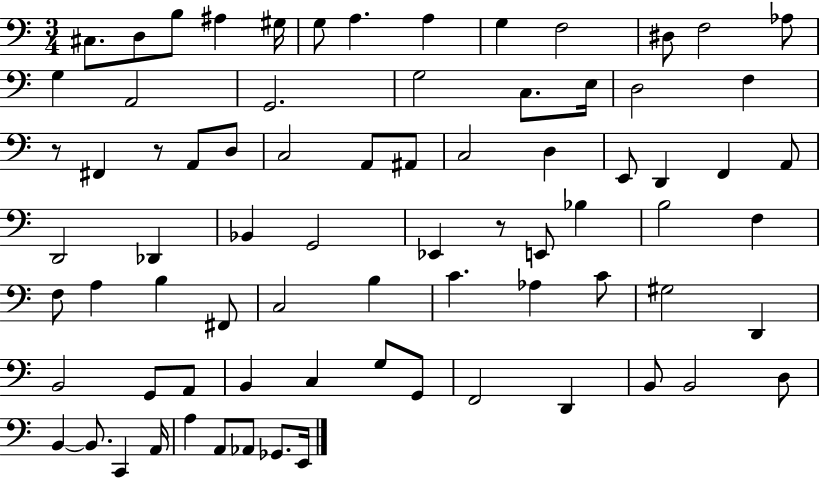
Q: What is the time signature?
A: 3/4